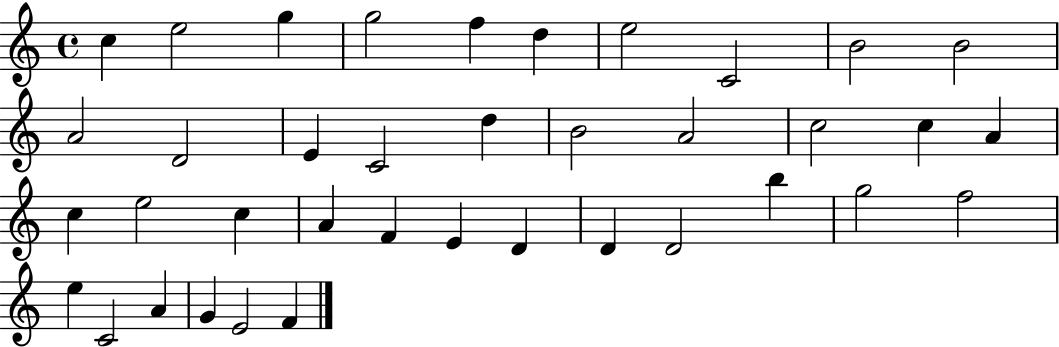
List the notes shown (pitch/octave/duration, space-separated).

C5/q E5/h G5/q G5/h F5/q D5/q E5/h C4/h B4/h B4/h A4/h D4/h E4/q C4/h D5/q B4/h A4/h C5/h C5/q A4/q C5/q E5/h C5/q A4/q F4/q E4/q D4/q D4/q D4/h B5/q G5/h F5/h E5/q C4/h A4/q G4/q E4/h F4/q